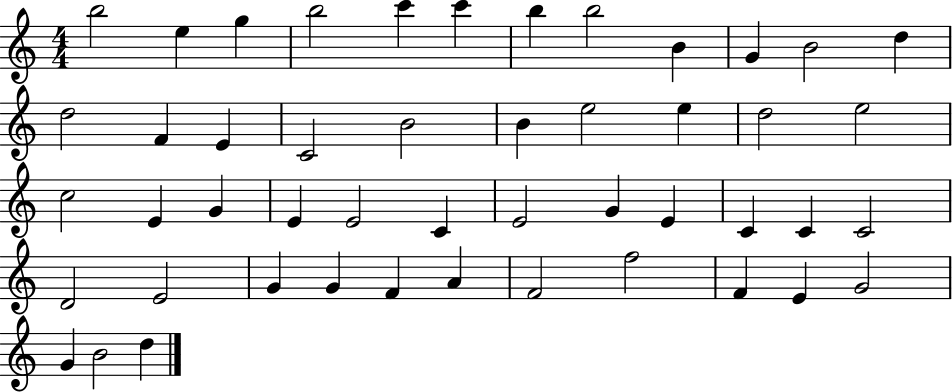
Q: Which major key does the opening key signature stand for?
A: C major